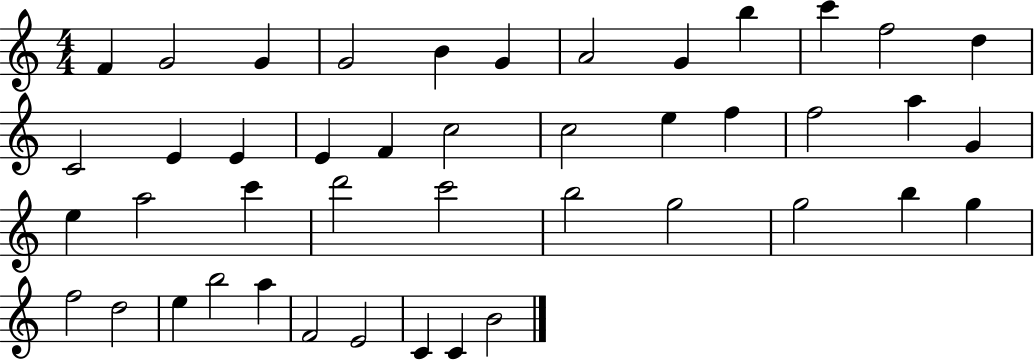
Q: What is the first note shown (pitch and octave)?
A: F4